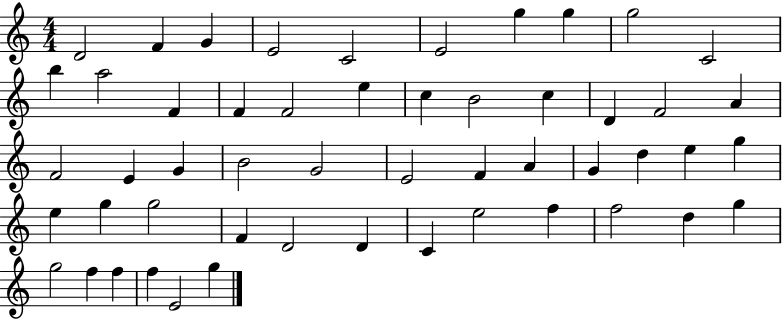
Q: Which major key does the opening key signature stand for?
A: C major